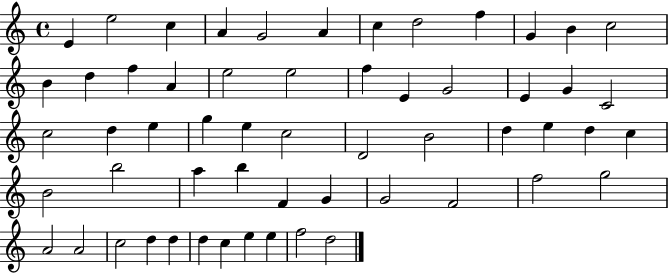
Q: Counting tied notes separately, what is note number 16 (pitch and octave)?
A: A4